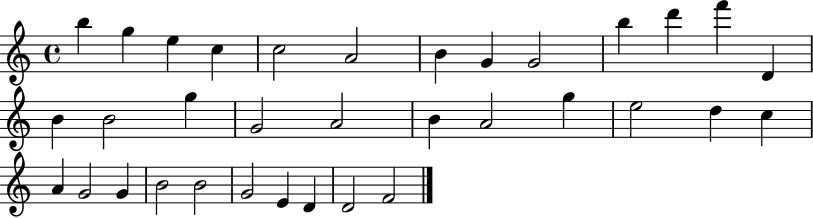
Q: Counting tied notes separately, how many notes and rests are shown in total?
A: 34